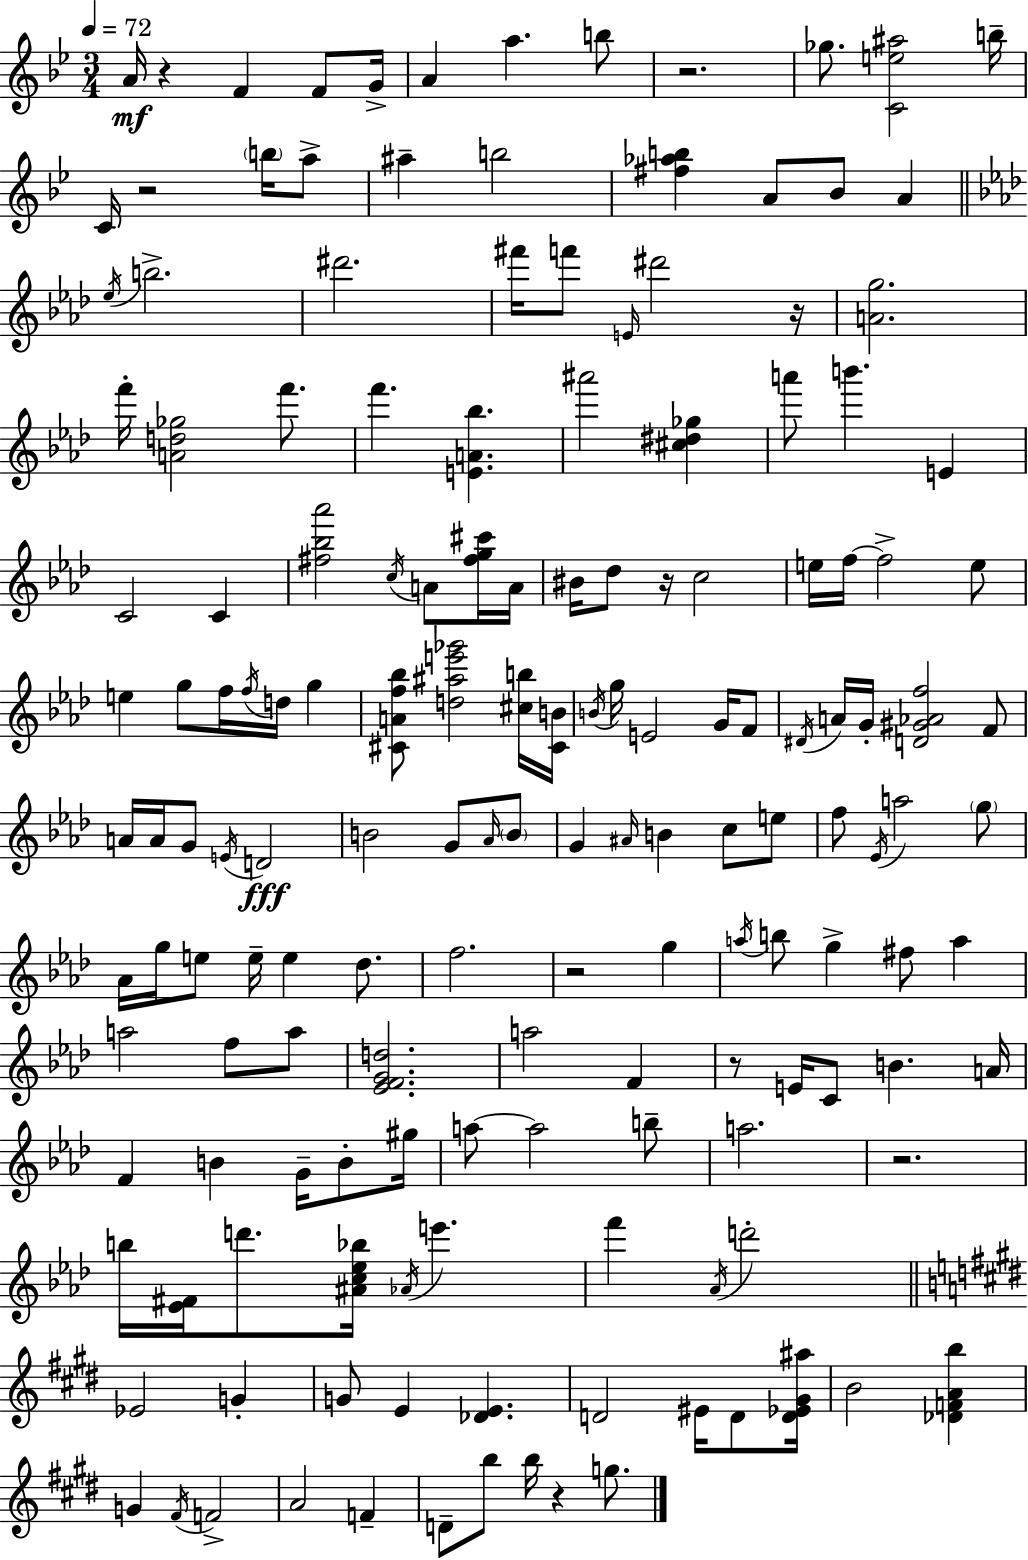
A4/s R/q F4/q F4/e G4/s A4/q A5/q. B5/e R/h. Gb5/e. [C4,E5,A#5]/h B5/s C4/s R/h B5/s A5/e A#5/q B5/h [F#5,Ab5,B5]/q A4/e Bb4/e A4/q {Eb5/s} B5/h. D#6/h. F#6/s F6/e {E4/s} D#6/h R/s [A4,G5]/h. F6/s [A4,D5,Gb5]/h F6/e. F6/q. [E4,A4,Bb5]/q. A#6/h [C#5,D#5,Gb5]/q A6/e B6/q. E4/q C4/h C4/q [F#5,Bb5,Ab6]/h {C5/s} A4/e [F#5,G5,C#6]/s A4/s B#4/s Db5/e R/s C5/h E5/s F5/s F5/h E5/e E5/q G5/e F5/s {F5/s} D5/s G5/q [C#4,A4,F5,Bb5]/e [D5,A#5,E6,Gb6]/h [C#5,B5]/s [C#4,B4]/s {B4/s} G5/s E4/h G4/s F4/e {D#4/s} A4/s G4/s [D4,G#4,Ab4,F5]/h F4/e A4/s A4/s G4/e {E4/s} D4/h B4/h G4/e {Ab4/s} B4/e G4/q {A#4/s} B4/q C5/e E5/e F5/e {Eb4/s} A5/h G5/e Ab4/s G5/s E5/e E5/s E5/q Db5/e. F5/h. R/h G5/q {A5/s} B5/e G5/q F#5/e A5/q A5/h F5/e A5/e [Eb4,F4,G4,D5]/h. A5/h F4/q R/e E4/s C4/e B4/q. A4/s F4/q B4/q G4/s B4/e G#5/s A5/e A5/h B5/e A5/h. R/h. B5/s [Eb4,F#4]/s D6/e. [A#4,C5,Eb5,Bb5]/s {Ab4/s} E6/q. F6/q {Ab4/s} D6/h Eb4/h G4/q G4/e E4/q [Db4,E4]/q. D4/h E#4/s D4/e [D4,Eb4,G#4,A#5]/s B4/h [Db4,F4,A4,B5]/q G4/q {F#4/s} F4/h A4/h F4/q D4/e B5/e B5/s R/q G5/e.